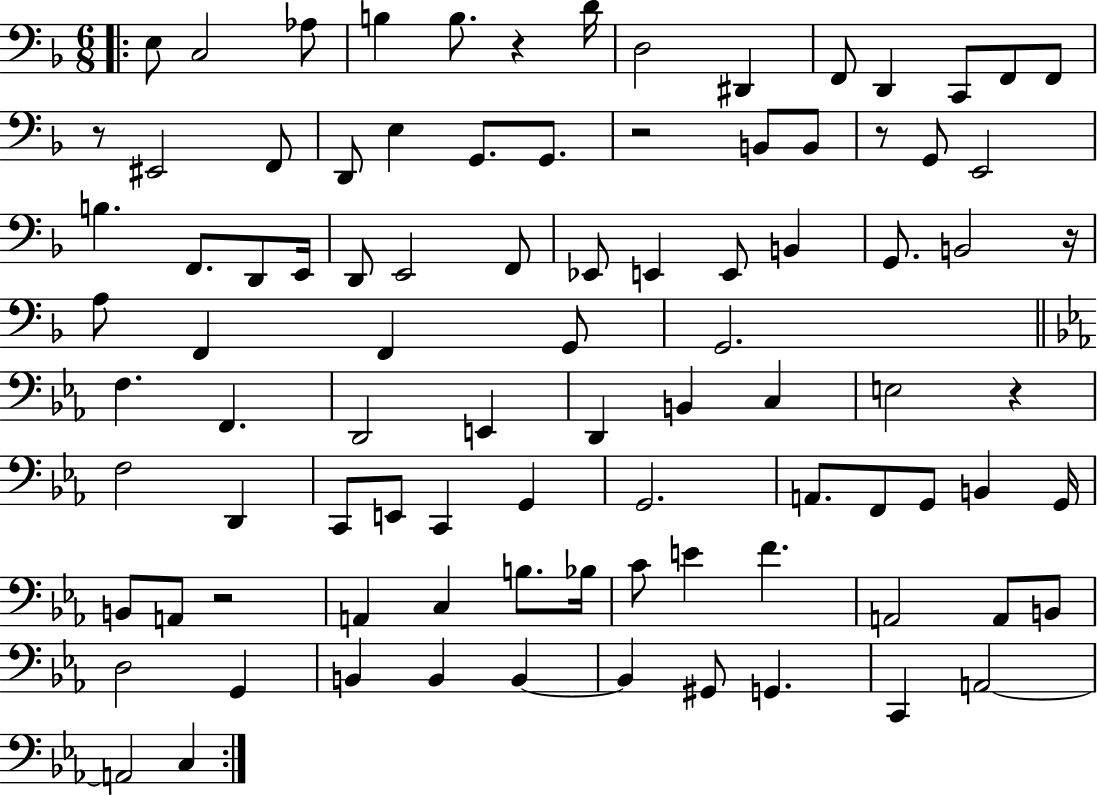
X:1
T:
M:6/8
L:1/8
K:F clef=bass
|: E, C,4 _A, | =B,2 =B,3/2 z2 D/2 | D,4 ^D,,2 | F,, D,,2 C,, F,, F,, |
z ^E,,4 F,, | D,, E,2 G,,3/2 G,,3/2 | z4 =B,, =B,, | z G,, E,,4 |
=B,3 F,,3/2 D,, E,,/2 | D,, E,,4 F,, | _E,, =E,,2 =E,, =B,,2 | G,,3/2 =B,,4 z/2 |
A, F,,2 F,,2 G,, | G,,6 ||
K:Eb clef=bass
F,3 F,,3 | D,,4 =E,,2 | D,,2 =B,,2 C,2 | =E,4 z2 |
F,4 D,,2 | C,, =E,, C,,2 G,,2 | G,,6 | =A,,3/2 F,, G,, =B,,2 G,,/2 |
=B,, =A,, z4 | =A,,2 C,2 =B,3/2 _B,/2 | C =E2 F3 | =A,,4 =A,, =B,, |
D,4 G,,2 | =B,,2 =B,,2 =B,,2- | =B,,2 ^G,, =G,,3 | C,,2 =A,,4- |
=A,,4 C,2 :|